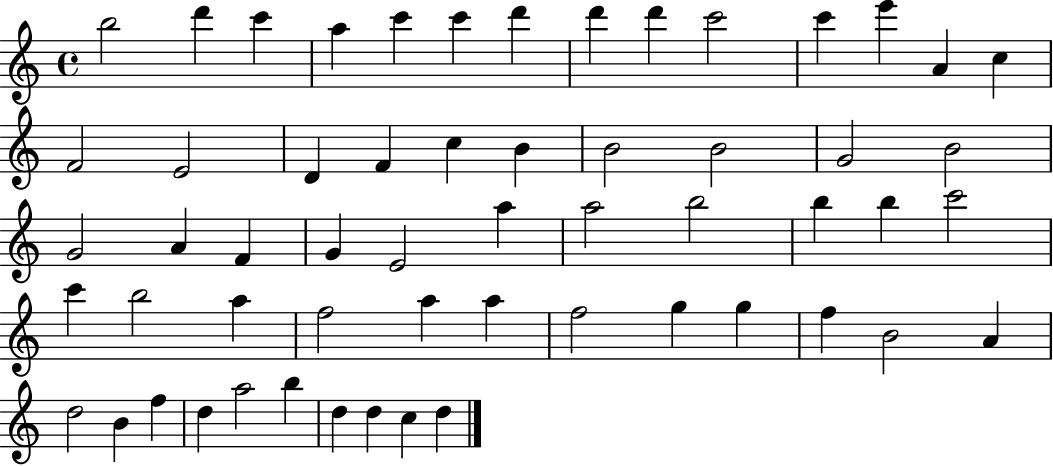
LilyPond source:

{
  \clef treble
  \time 4/4
  \defaultTimeSignature
  \key c \major
  b''2 d'''4 c'''4 | a''4 c'''4 c'''4 d'''4 | d'''4 d'''4 c'''2 | c'''4 e'''4 a'4 c''4 | \break f'2 e'2 | d'4 f'4 c''4 b'4 | b'2 b'2 | g'2 b'2 | \break g'2 a'4 f'4 | g'4 e'2 a''4 | a''2 b''2 | b''4 b''4 c'''2 | \break c'''4 b''2 a''4 | f''2 a''4 a''4 | f''2 g''4 g''4 | f''4 b'2 a'4 | \break d''2 b'4 f''4 | d''4 a''2 b''4 | d''4 d''4 c''4 d''4 | \bar "|."
}